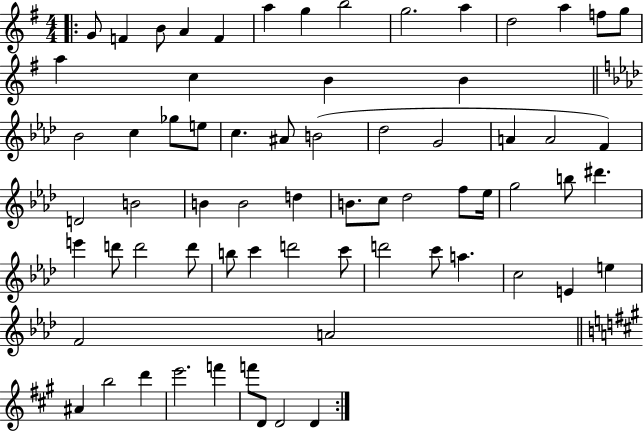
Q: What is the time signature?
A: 4/4